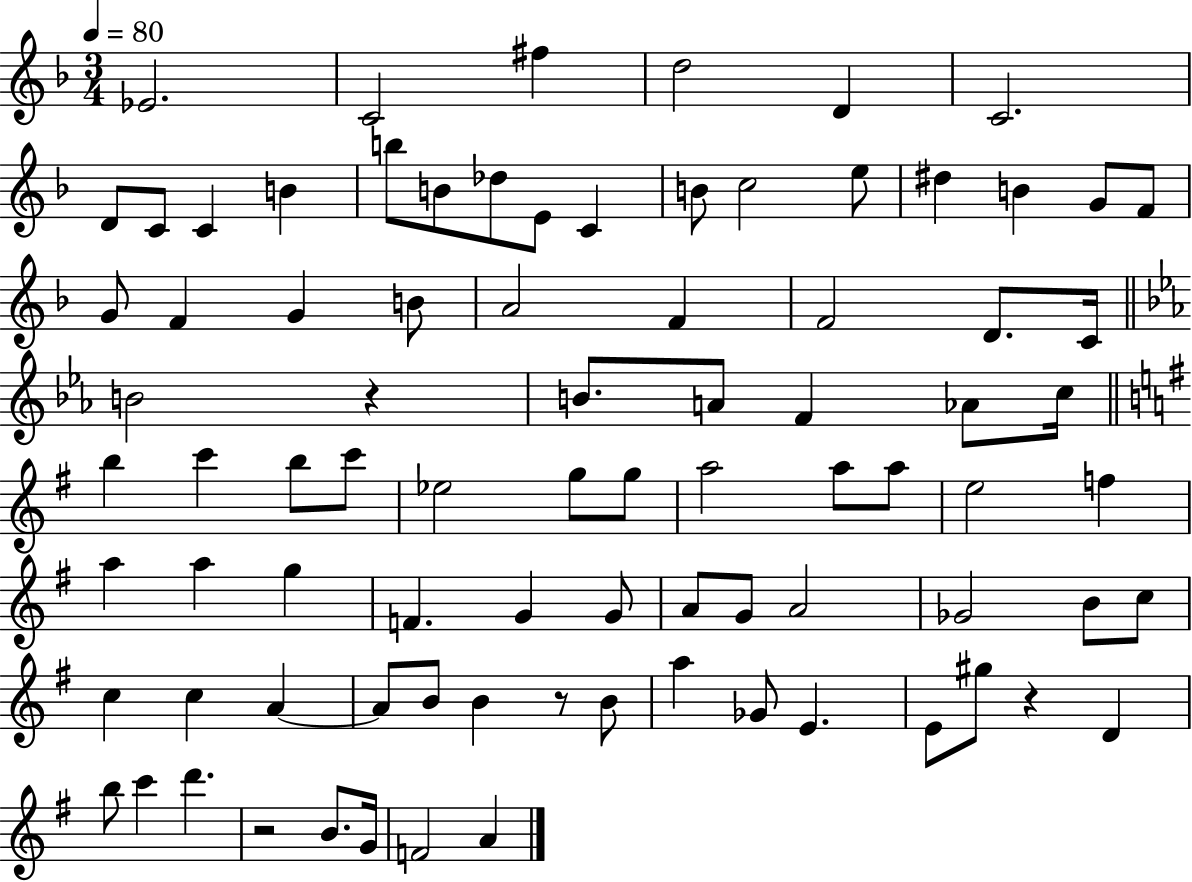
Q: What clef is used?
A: treble